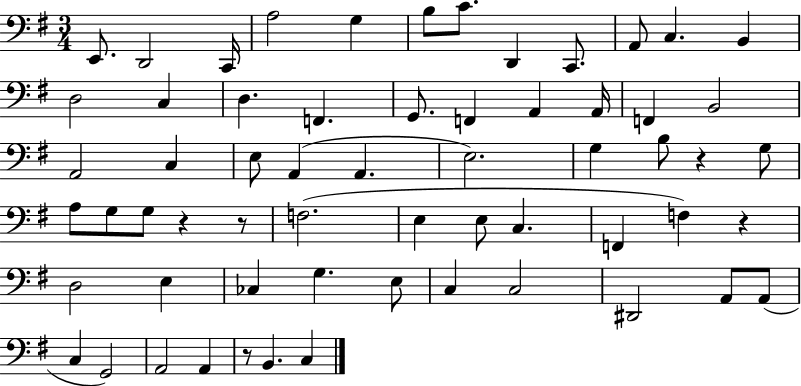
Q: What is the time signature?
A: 3/4